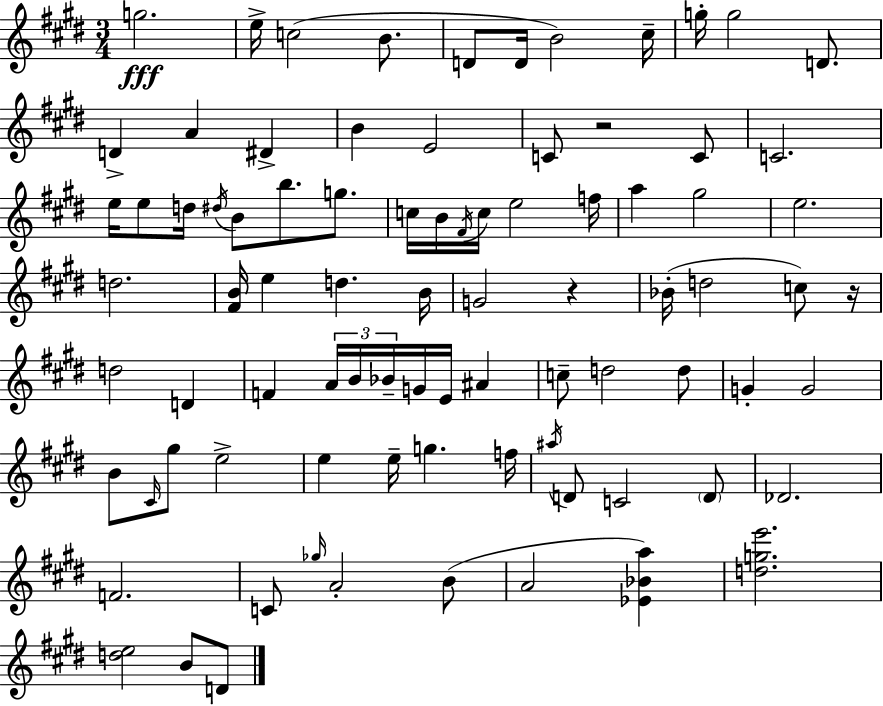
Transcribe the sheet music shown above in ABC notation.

X:1
T:
M:3/4
L:1/8
K:E
!fff!=g6 | !accent!e/2 (=c4 B3/2 | =D =D/2 B4) !tenuto!c/2 | .=g/2 =g4 =D3/2 |
!accent!=D2 A2 !accent!^D2 | B2 E4 | =C z4 =C | =C6 |
e/2 e =d/2 {/^d/2} B b3/2 =g3/2 | =c/2 B/2 {/F/2} =c/2 e4 =f/2 | a2 g4 | e6 |
=d6 | [FB]/2 e2 =d3 B/2 | =G4 z2 | (._B/2 =d4 =c) z/2 |
=d4 =D2 | =F2 (3A/2 B/2 !tenuto!_B/2 =G/2 E/2 ^A2 | !tenuto!=c =d4 =d | .=G2 =G4 |
B {C/2} g !accent!e4 | e2 !tenuto!e/2 =g3 =f/2 | {/^a/2} =D =C4 =D | _D6 |
=F6 | =C {_g/2} .A4 (B | A4 [_E_Ba]2) | [=d=ge']6 |
[=de]4 B =D |]